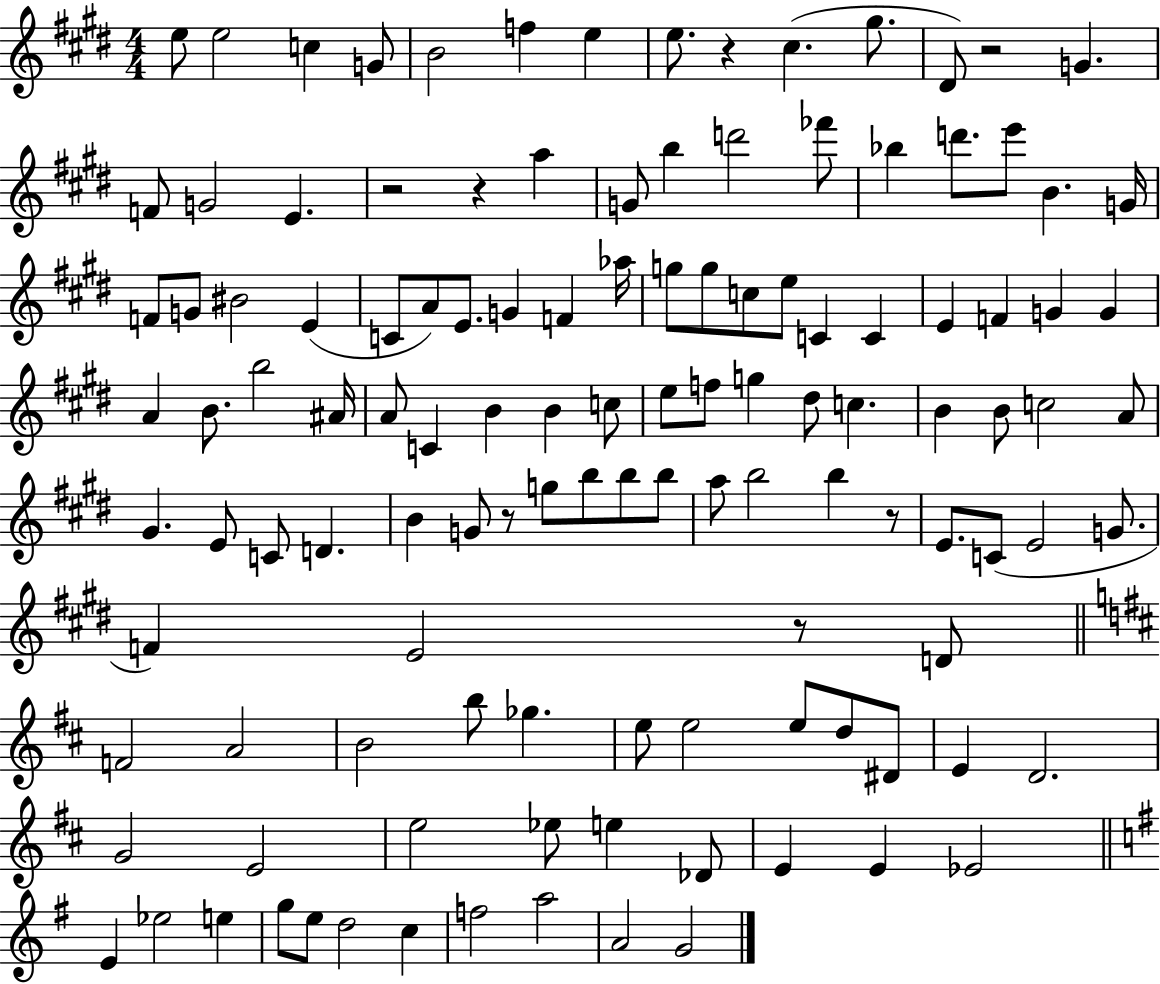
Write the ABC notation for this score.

X:1
T:
M:4/4
L:1/8
K:E
e e4 =c2 =G | B4 =f2 e2 | e3/2 z2 (c3 g3/2 | D) z4 =G3 |
=F =G4 E3 | z4 z2 a2 | =G b2 =d'4 _f' | _b2 =d'3/2 e' =B3 =G/2 |
=F =G ^B4 (E2 | =C A) E3/2 =G2 =F2 _a/2 | =g =g =c e =C2 =C2 | E2 =F2 =G2 =G2 |
A2 B3/2 b4 ^A/2 | A =C2 B2 B2 =c | e =f =g2 d =c3 | B2 B =c4 A |
G3 E =C =D3 | B2 =G z =g b b b | a b4 b2 z | E3/2 (=C E4 =G3/2 |
=F2) E4 z =D ||
K:D
=F4 A4 | B4 b _g3 | e e4 e d ^D | E2 D6 |
G4 E4 | e4 _e =e2 _D | E2 E2 _E4 ||
K:Em
E2 _e4 =e2 | g e d4 c2 | =f4 a4 | A4 G4 |]